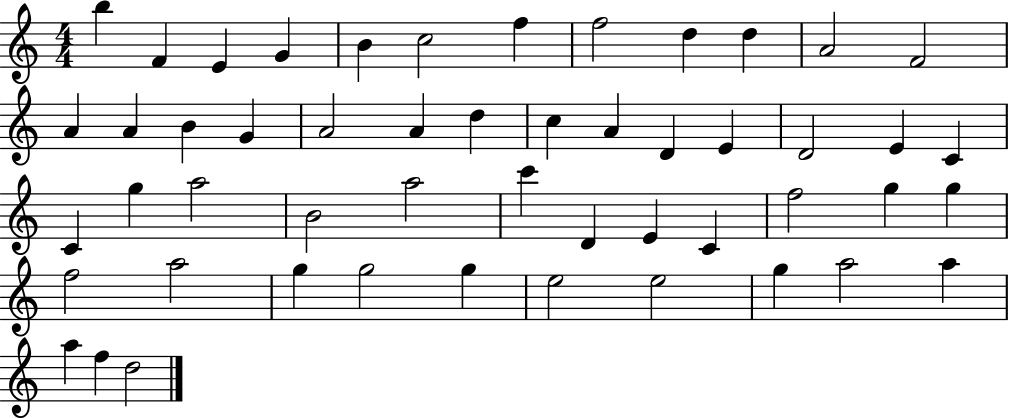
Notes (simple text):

B5/q F4/q E4/q G4/q B4/q C5/h F5/q F5/h D5/q D5/q A4/h F4/h A4/q A4/q B4/q G4/q A4/h A4/q D5/q C5/q A4/q D4/q E4/q D4/h E4/q C4/q C4/q G5/q A5/h B4/h A5/h C6/q D4/q E4/q C4/q F5/h G5/q G5/q F5/h A5/h G5/q G5/h G5/q E5/h E5/h G5/q A5/h A5/q A5/q F5/q D5/h